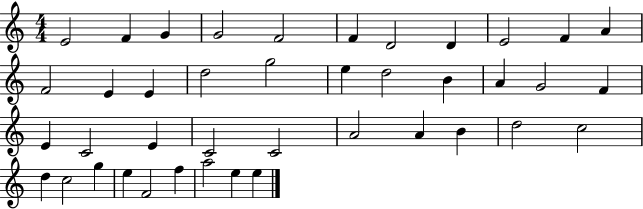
E4/h F4/q G4/q G4/h F4/h F4/q D4/h D4/q E4/h F4/q A4/q F4/h E4/q E4/q D5/h G5/h E5/q D5/h B4/q A4/q G4/h F4/q E4/q C4/h E4/q C4/h C4/h A4/h A4/q B4/q D5/h C5/h D5/q C5/h G5/q E5/q F4/h F5/q A5/h E5/q E5/q